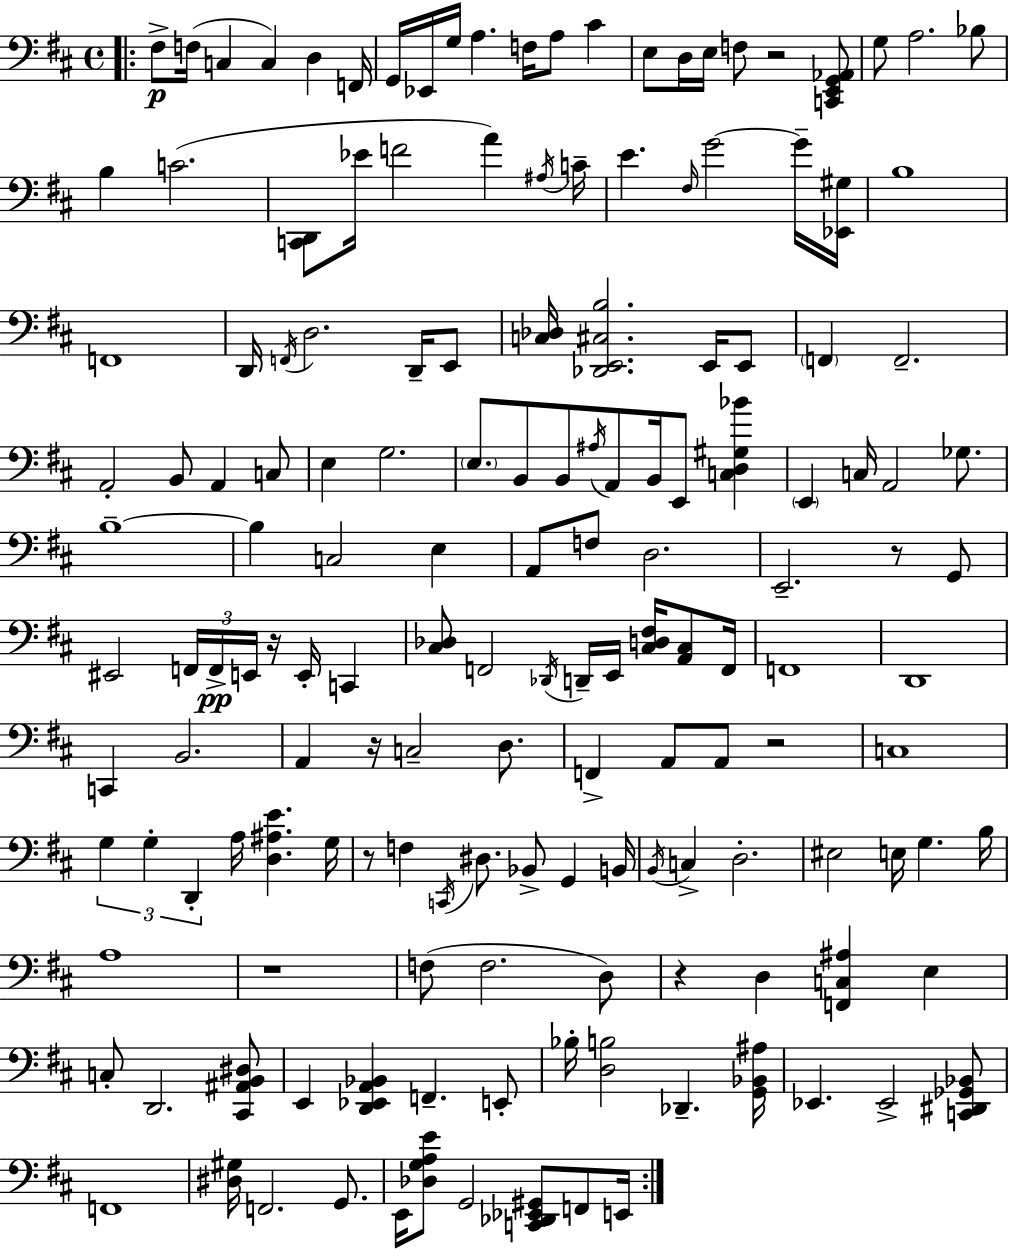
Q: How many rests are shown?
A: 8